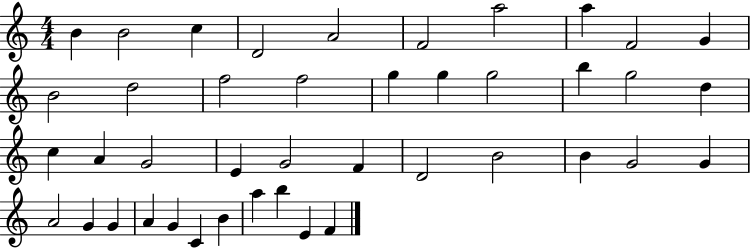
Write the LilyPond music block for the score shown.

{
  \clef treble
  \numericTimeSignature
  \time 4/4
  \key c \major
  b'4 b'2 c''4 | d'2 a'2 | f'2 a''2 | a''4 f'2 g'4 | \break b'2 d''2 | f''2 f''2 | g''4 g''4 g''2 | b''4 g''2 d''4 | \break c''4 a'4 g'2 | e'4 g'2 f'4 | d'2 b'2 | b'4 g'2 g'4 | \break a'2 g'4 g'4 | a'4 g'4 c'4 b'4 | a''4 b''4 e'4 f'4 | \bar "|."
}